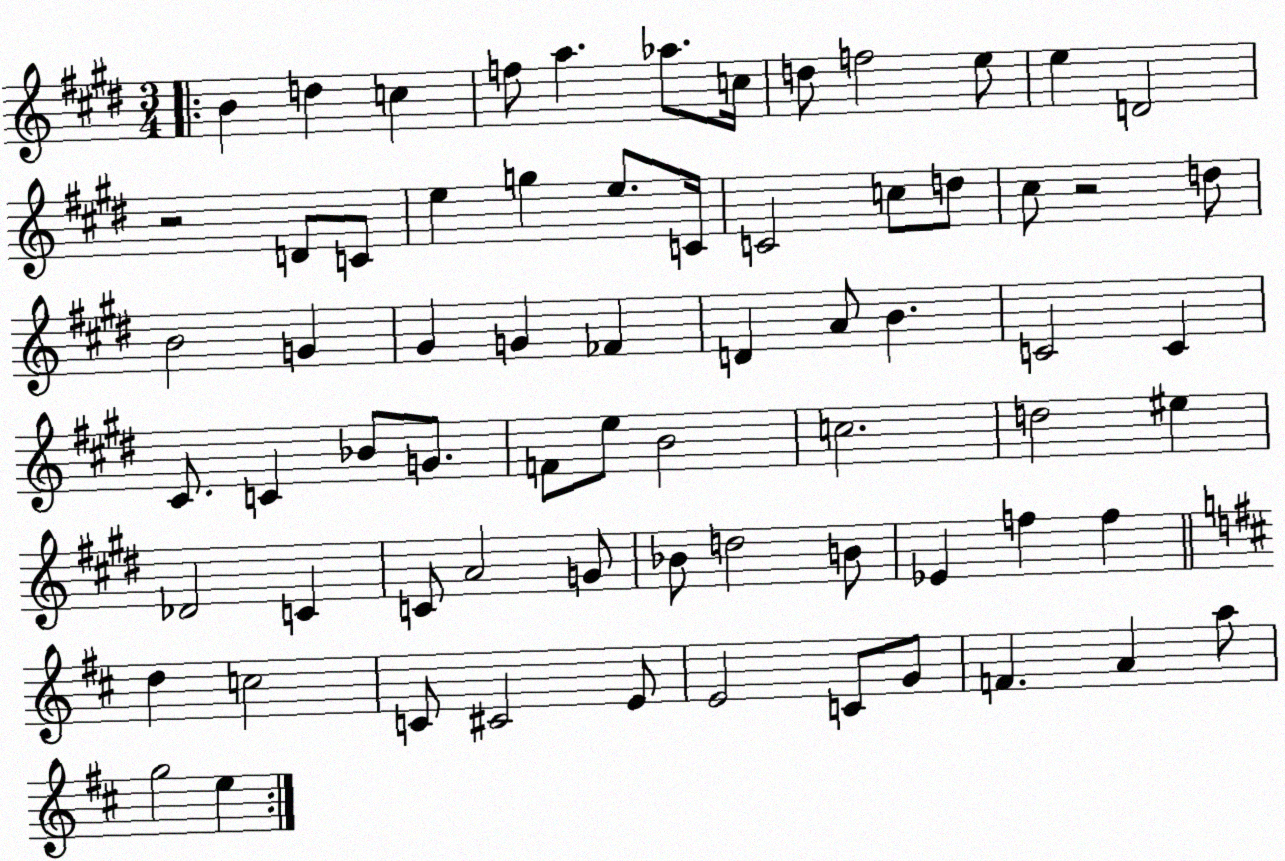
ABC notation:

X:1
T:
M:3/4
L:1/8
K:E
|: B2 =d2 =c2 | =f a3 _a3/2 =c/2 | =d =f4 e | e2 =D4 |
z4 =D =C | e2 =g2 e3/2 =C/2 | =C4 =c =d | c z4 =d |
B4 =G2 | G2 =G2 _F2 | =D2 A B3 | =C4 =C2 |
C3/2 =C2 _B =G3/2 | =F e B4 | =c6 | =d4 ^e2 |
_D4 =C2 | =C A4 =G | _B =d4 =B | _E2 =f2 =f2 ||
K:D
d2 =c4 | =C ^C4 E | E4 =C G | =F3 A2 a |
g4 e2 :|